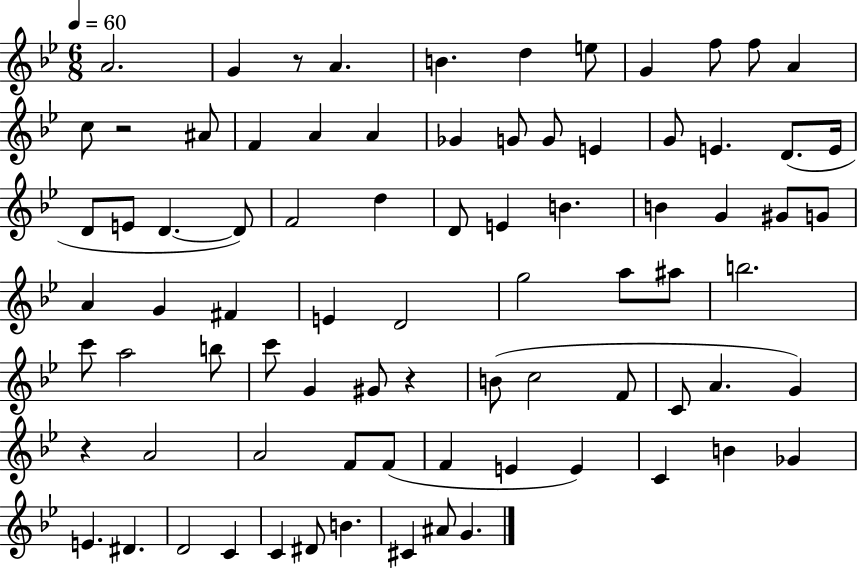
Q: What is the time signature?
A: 6/8